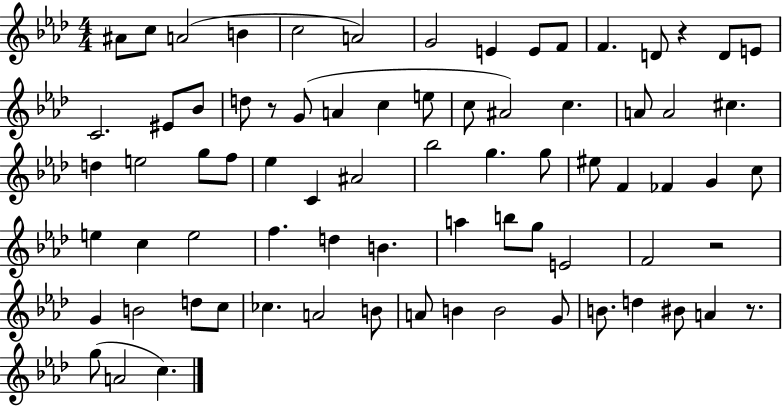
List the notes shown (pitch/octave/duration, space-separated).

A#4/e C5/e A4/h B4/q C5/h A4/h G4/h E4/q E4/e F4/e F4/q. D4/e R/q D4/e E4/e C4/h. E#4/e Bb4/e D5/e R/e G4/e A4/q C5/q E5/e C5/e A#4/h C5/q. A4/e A4/h C#5/q. D5/q E5/h G5/e F5/e Eb5/q C4/q A#4/h Bb5/h G5/q. G5/e E#5/e F4/q Fb4/q G4/q C5/e E5/q C5/q E5/h F5/q. D5/q B4/q. A5/q B5/e G5/e E4/h F4/h R/h G4/q B4/h D5/e C5/e Cb5/q. A4/h B4/e A4/e B4/q B4/h G4/e B4/e. D5/q B#4/e A4/q R/e. G5/e A4/h C5/q.